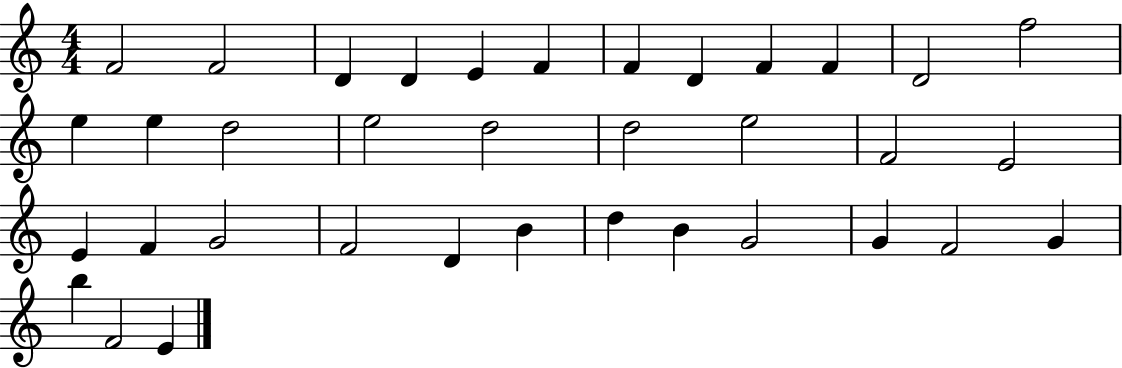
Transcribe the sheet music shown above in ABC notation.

X:1
T:
M:4/4
L:1/8
K:C
F4 F4 | D2 D2 E2 F2 | F2 D2 F2 F2 | D4 f4 |
e2 e2 d4 | e4 d4 | d4 e4 | F4 E4 |
E2 F2 G4 | F4 D2 B2 | d2 B2 G4 | G2 F4 G2 |
b2 F4 E2 |]